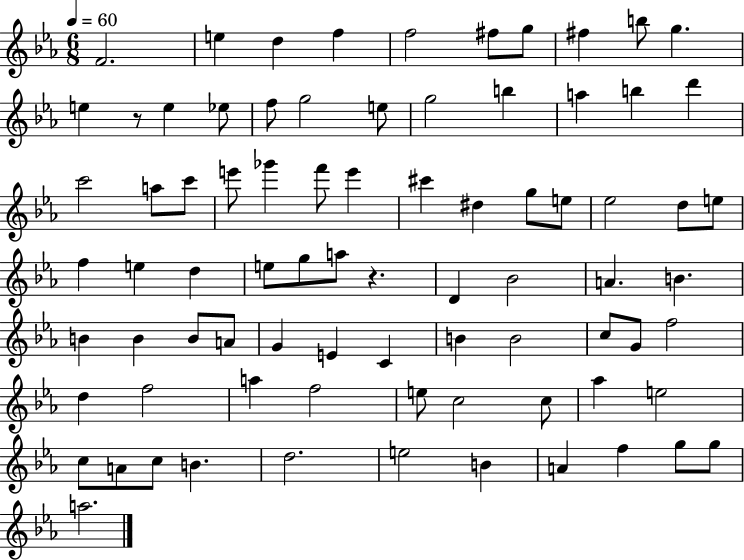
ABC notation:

X:1
T:
M:6/8
L:1/8
Q:1/4=60
K:Eb
F6 | =e2 d2 f2 | f4 ^f g | ^f2 =b g3 |
=e2 z =e2 _e | f g4 =e | g4 =b2 | =a2 =b2 d'2 |
c'4 =a c' | =e' _g'2 f' =e'2 | ^c'2 ^d2 g =e | e4 d =e |
f2 =e2 d2 | =e g =a z3 | D2 B4 | =A3 =B3 |
=B2 =B2 =B =A | G2 =E2 C2 | =B2 =B4 | c G f4 |
d2 f4 | =a2 f4 | =e c4 c | a2 =e4 |
c =A c =B3 | d6 | =e4 =B2 | =A2 f2 g g |
=a6 |]